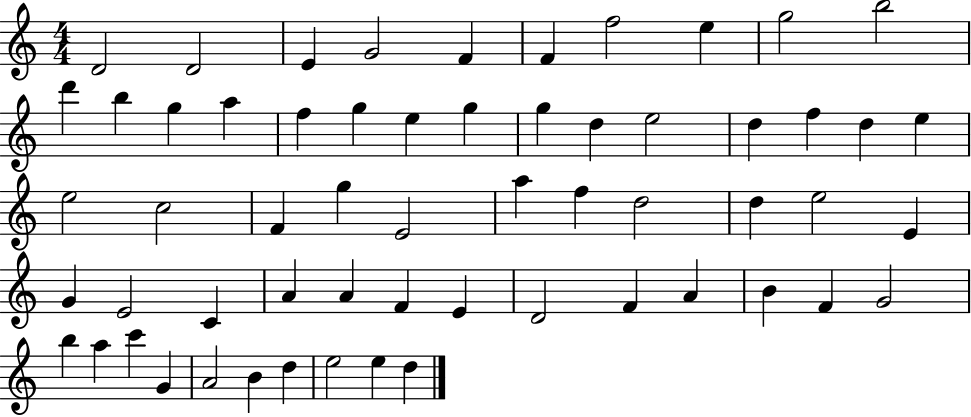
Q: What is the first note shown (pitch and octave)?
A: D4